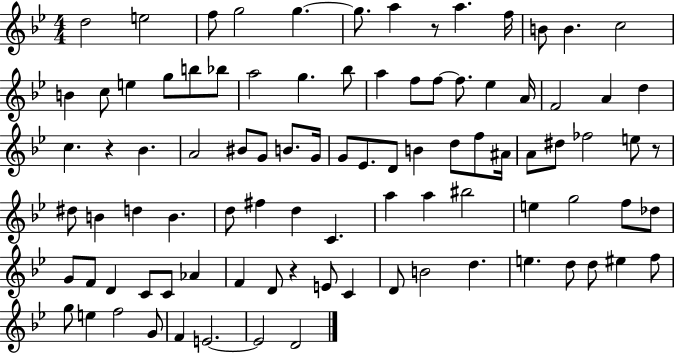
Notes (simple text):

D5/h E5/h F5/e G5/h G5/q. G5/e. A5/q R/e A5/q. F5/s B4/e B4/q. C5/h B4/q C5/e E5/q G5/e B5/e Bb5/e A5/h G5/q. Bb5/e A5/q F5/e F5/e F5/e. Eb5/q A4/s F4/h A4/q D5/q C5/q. R/q Bb4/q. A4/h B#4/e G4/e B4/e. G4/s G4/e Eb4/e. D4/e B4/q D5/e F5/e A#4/s A4/e D#5/e Fb5/h E5/e R/e D#5/e B4/q D5/q B4/q. D5/e F#5/q D5/q C4/q. A5/q A5/q B#5/h E5/q G5/h F5/e Db5/e G4/e F4/e D4/q C4/e C4/e Ab4/q F4/q D4/e R/q E4/e C4/q D4/e B4/h D5/q. E5/q. D5/e D5/e E#5/q F5/e G5/e E5/q F5/h G4/e F4/q E4/h. E4/h D4/h